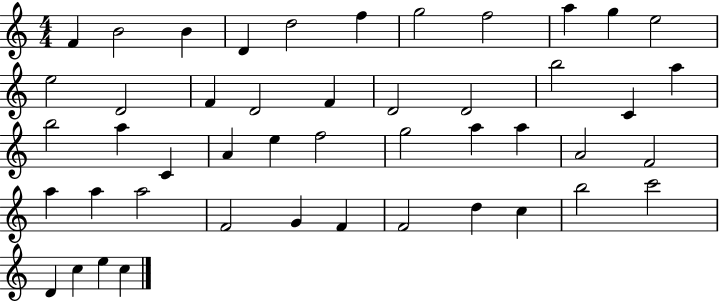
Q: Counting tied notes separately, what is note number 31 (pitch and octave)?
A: A4